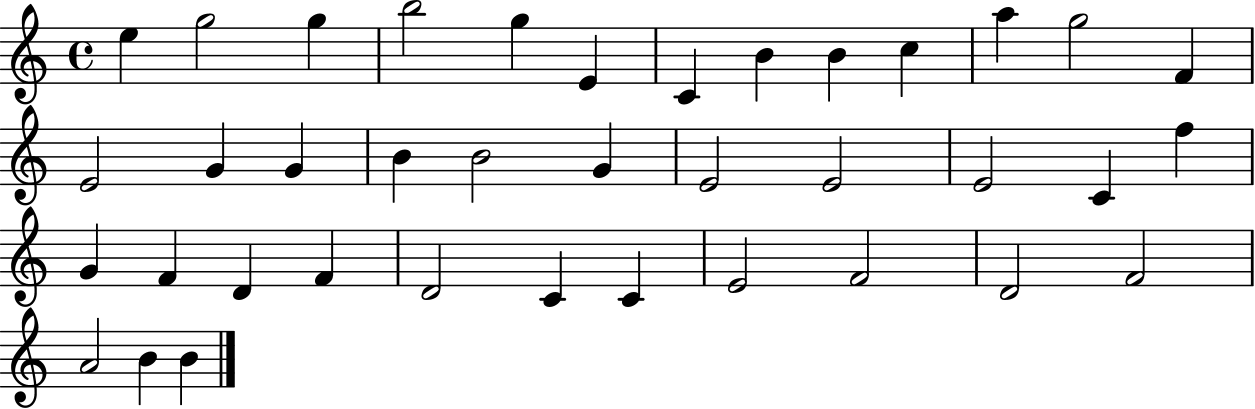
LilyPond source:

{
  \clef treble
  \time 4/4
  \defaultTimeSignature
  \key c \major
  e''4 g''2 g''4 | b''2 g''4 e'4 | c'4 b'4 b'4 c''4 | a''4 g''2 f'4 | \break e'2 g'4 g'4 | b'4 b'2 g'4 | e'2 e'2 | e'2 c'4 f''4 | \break g'4 f'4 d'4 f'4 | d'2 c'4 c'4 | e'2 f'2 | d'2 f'2 | \break a'2 b'4 b'4 | \bar "|."
}